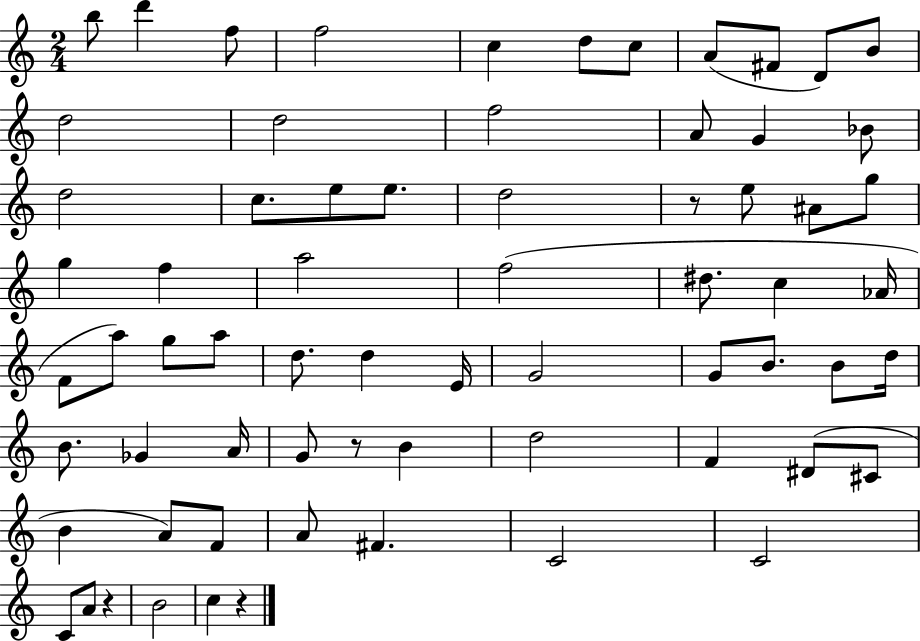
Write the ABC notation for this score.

X:1
T:
M:2/4
L:1/8
K:C
b d'2 f | f4 | c2 d c | (A ^F D) B |
d4 | d4 | f4 | A G2 _B |
d4 | c3/2 e e3/2 | d4 | z e ^A g |
g2 f2 | a4 | (f4 | ^d3/2 c2 _A/2 |
F a) g a | d3/2 d2 E/2 | G4 | G B3/2 B d/2 |
B3/2 _G2 A/2 | G z B2 | d4 | F2 (^D ^C |
B2 A) F | A ^F3 | C4 | C4 |
C A z2 | B4 | c2 z2 |]